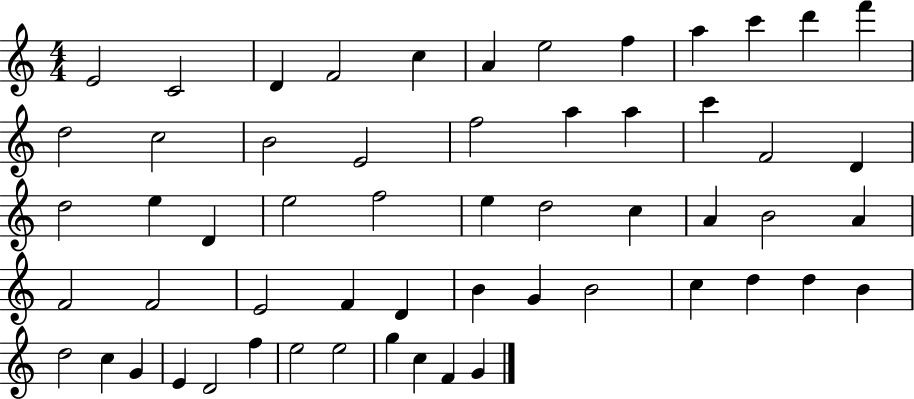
X:1
T:
M:4/4
L:1/8
K:C
E4 C4 | D2 F4 c2 | A2 e4 f2 | a2 c'2 d'2 f'2 |
d4 c4 | B4 E4 | f4 a2 a2 | c'2 F4 D2 |
d4 e2 D2 | e4 f4 | e2 d4 c2 | A2 B4 A2 |
F4 F4 | E4 F2 D2 | B2 G2 B4 | c2 d2 d2 B2 |
d4 c2 G2 | E2 D4 f2 | e4 e4 | g2 c2 F2 G2 |]